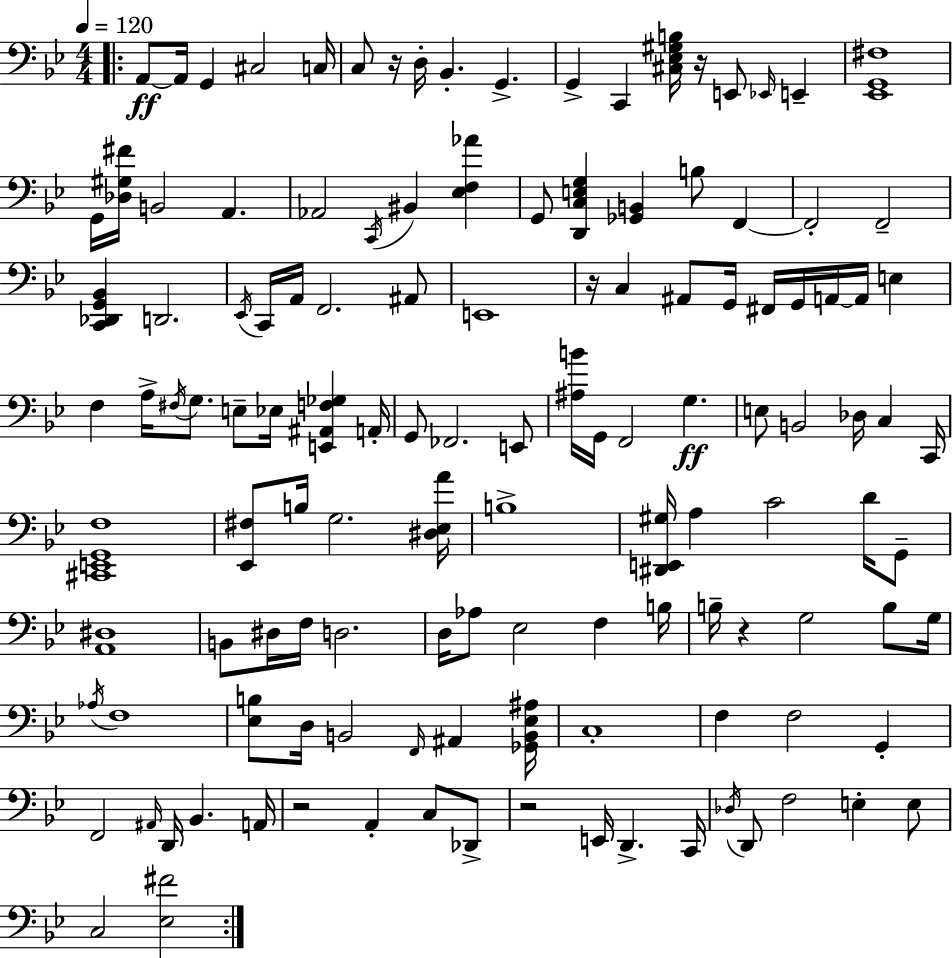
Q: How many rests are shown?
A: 6